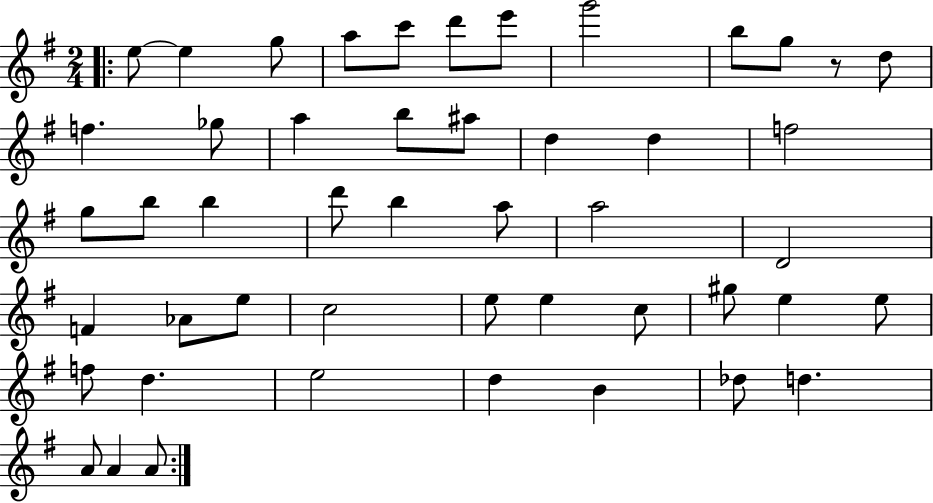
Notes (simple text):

E5/e E5/q G5/e A5/e C6/e D6/e E6/e G6/h B5/e G5/e R/e D5/e F5/q. Gb5/e A5/q B5/e A#5/e D5/q D5/q F5/h G5/e B5/e B5/q D6/e B5/q A5/e A5/h D4/h F4/q Ab4/e E5/e C5/h E5/e E5/q C5/e G#5/e E5/q E5/e F5/e D5/q. E5/h D5/q B4/q Db5/e D5/q. A4/e A4/q A4/e